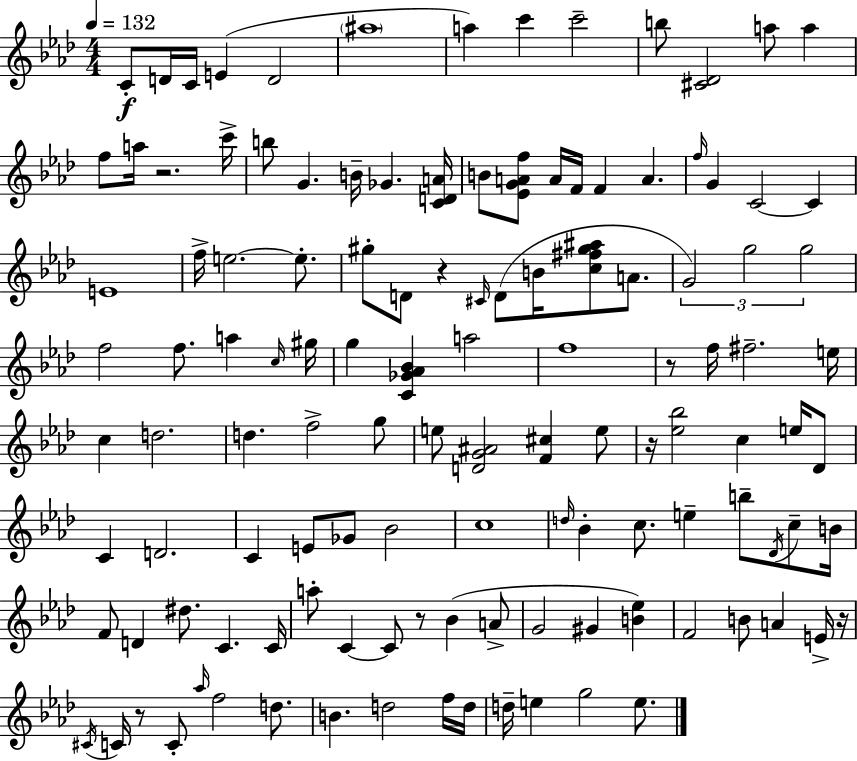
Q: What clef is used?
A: treble